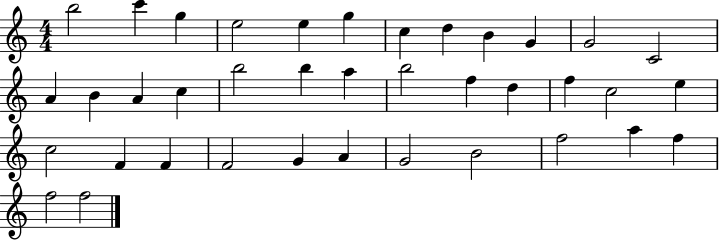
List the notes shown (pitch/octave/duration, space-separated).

B5/h C6/q G5/q E5/h E5/q G5/q C5/q D5/q B4/q G4/q G4/h C4/h A4/q B4/q A4/q C5/q B5/h B5/q A5/q B5/h F5/q D5/q F5/q C5/h E5/q C5/h F4/q F4/q F4/h G4/q A4/q G4/h B4/h F5/h A5/q F5/q F5/h F5/h